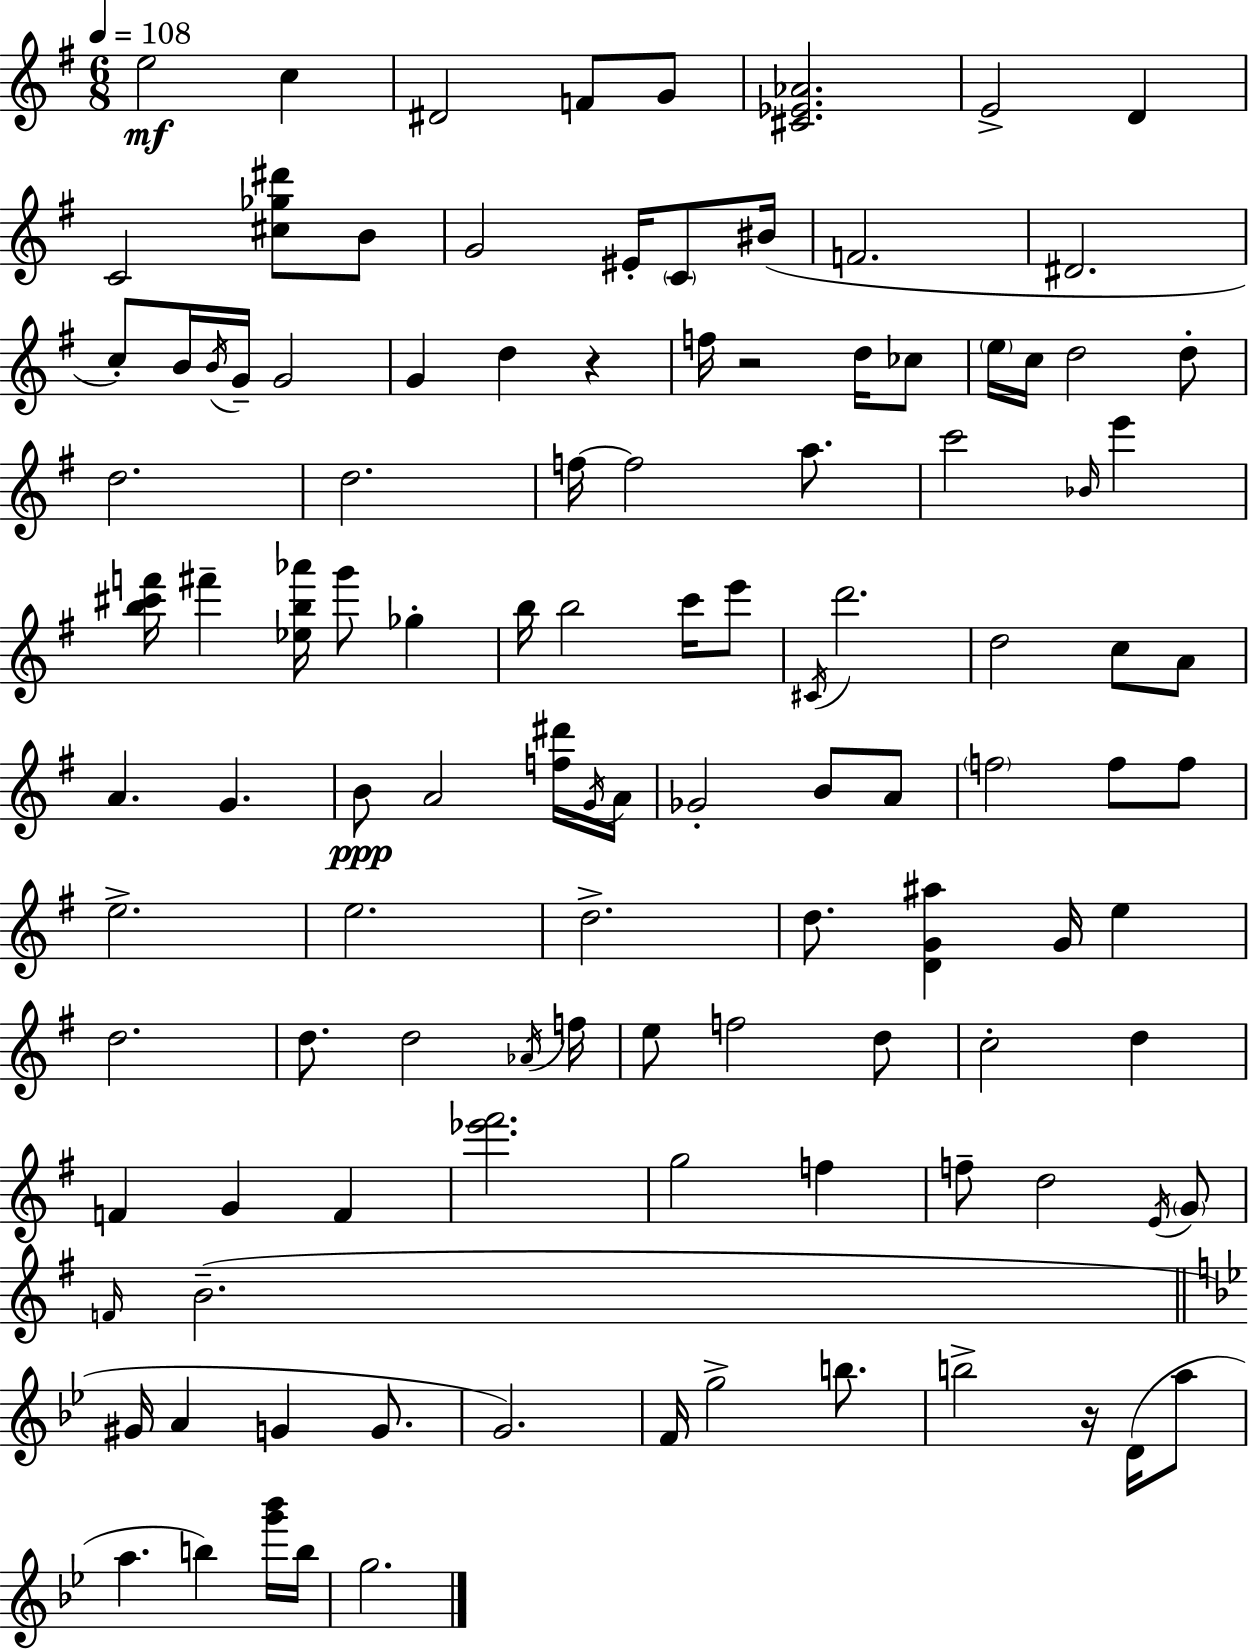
X:1
T:
M:6/8
L:1/8
Q:1/4=108
K:G
!mf!e4 c2 | ^D4 =F G | [^C_E_A]6 | !accent!E4 D2 |
C4 [^c_g^d'] B | G4 .^E/2 C (^B/2 | =F6 | ^D6 |
.c) B/2 {/B/2} !tenuto!G/2 G4 | G2 d2 z2 | =f/2 z4 d/2 _c | e/2 c/2 d4 .d |
d6 | d6 | =f/2- =f4 a3/2 | c'4 {_B/2} e'2 |
[b^c'=f']/2 !tenuto!^f'2 [_eb_a']/2 g' ._g2 | b/2 b4 c'/2 e' | {/^C/2} d'6 | d4 c A |
A3 G3 | !ppp!B A4 [=f^d']/2 {/G/2} A/2 | ._G4 B A | =f4 =f =f |
!accent!e6 | e6 | !accent!d6 | d3/2 [DG^a]2 G/2 e2 |
d6 | d3/2 d4 {/_A/2} =f/2 | e =f4 d | .c4 d2 |
=F2 G2 =F2 | [_e'f']6 | g4 =f2 | !tenuto!=f d4 {/E/2} G |
{=F/2} (!tenuto!B6 ||
K:Gm
^G/2 A2 =G2 =G3/2 | G6) | F/2 !accent!g4 =b3/2 | !accent!=b4 z/2 (D/2 a |
a3 =b2) [g'_b']/2 =b/2 | g6 |]